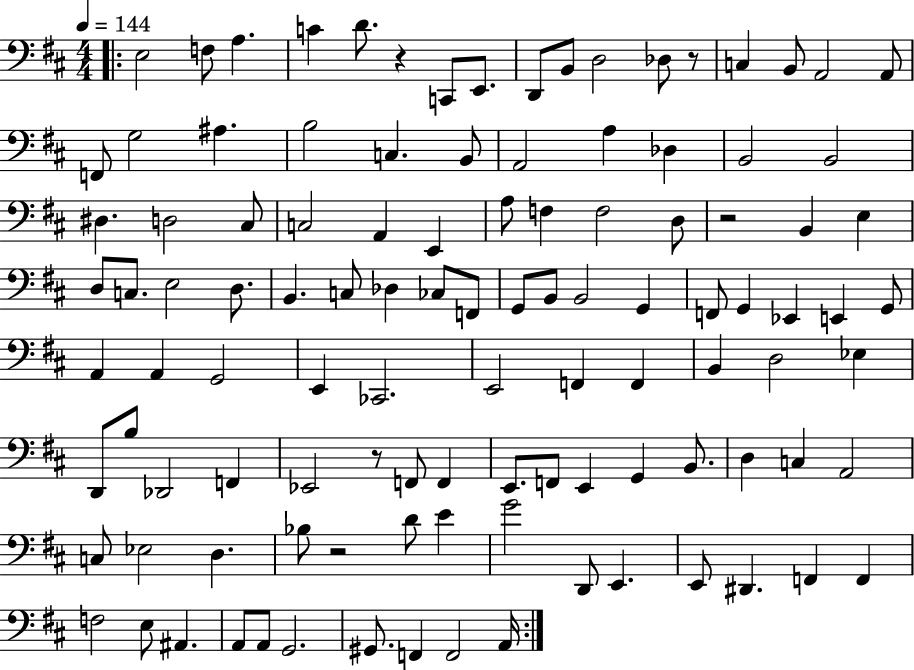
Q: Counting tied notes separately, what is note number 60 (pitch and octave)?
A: E2